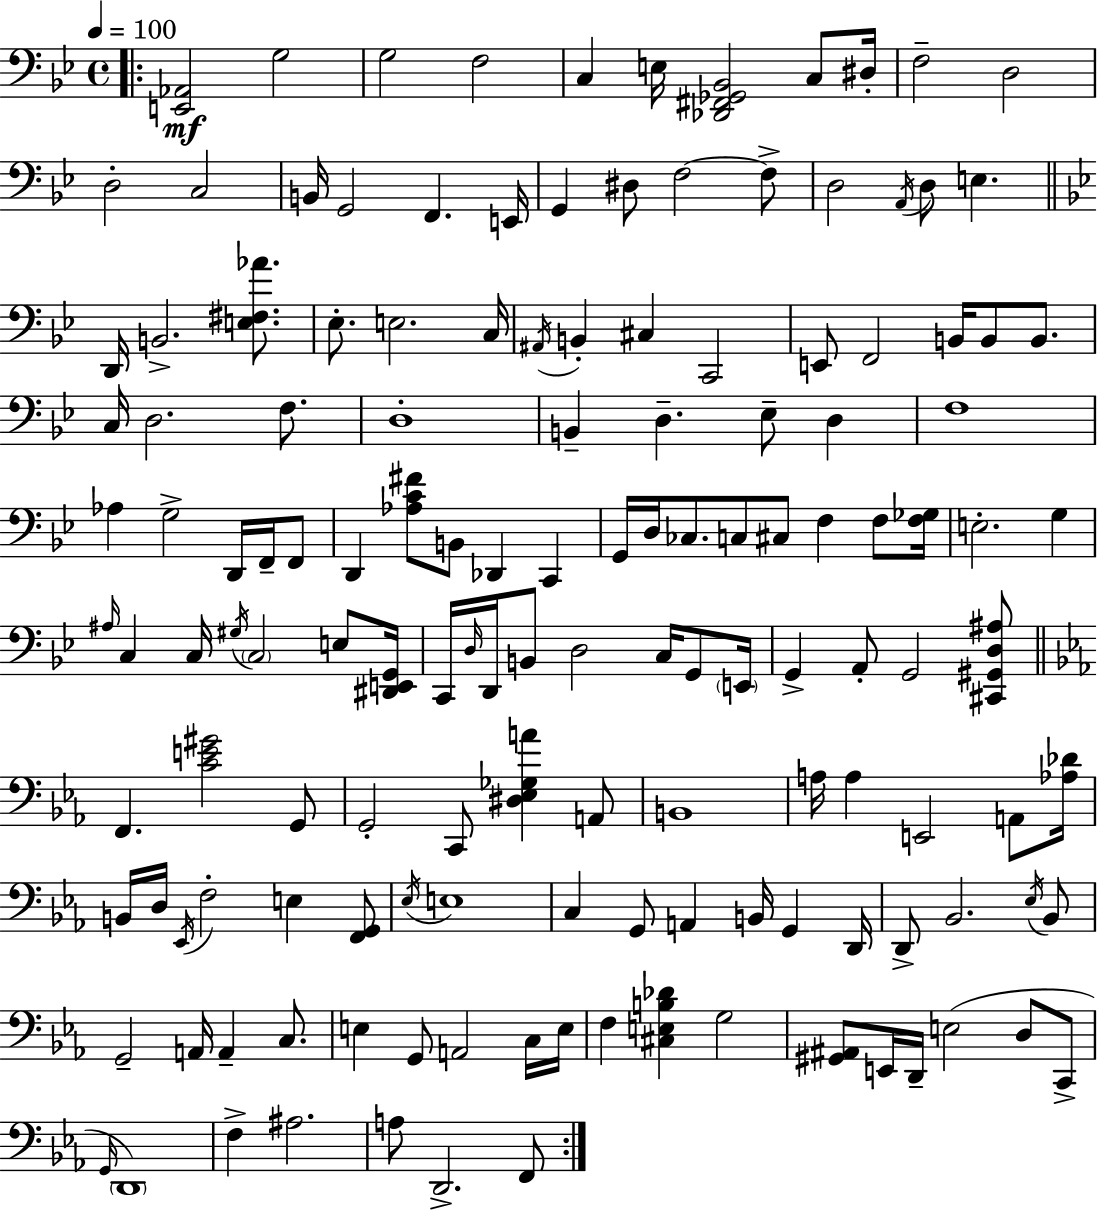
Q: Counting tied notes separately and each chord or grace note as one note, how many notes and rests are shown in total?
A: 144